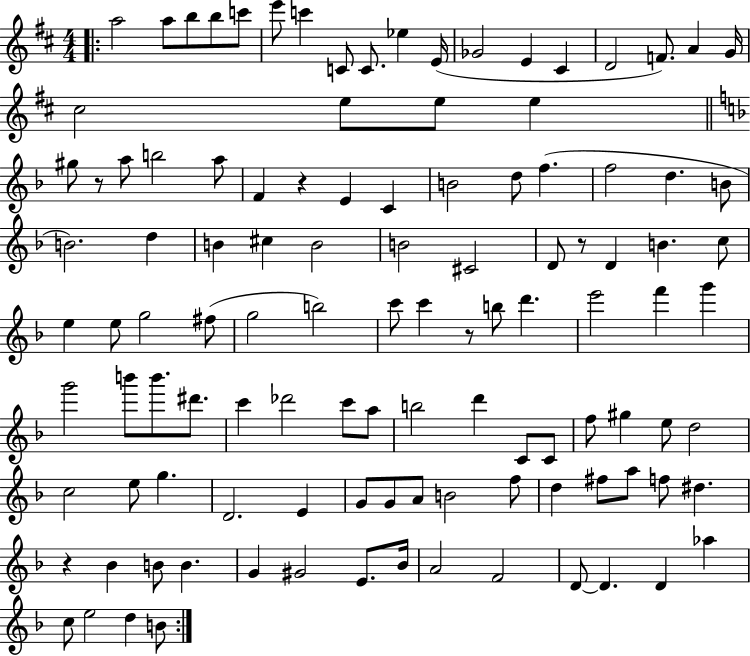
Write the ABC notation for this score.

X:1
T:
M:4/4
L:1/8
K:D
|: a4 a b b =c' | e' =c'2 =C =C3/2 _e2 (=E/2 | _G4 E2 C2 | D4 =F3/2) A2 G/2 |
c4 e e e2 ||
K:F
^g z a =b4 a | F2 z2 E2 C2 | =B4 d (f3 | f4 d3 =B |
=B6) d2 | =B2 ^c2 =B4 | =B4 ^C4 | D z D2 =B3 c |
e2 e g4 (^f | g4 =b4) | c' c'2 z =b d'3 | e'4 f'2 g'2 |
g'4 =b' =b'3/2 ^d'3/2 | c'2 _d'4 c' a | =b4 d'2 C C | f ^g2 e d4 |
c4 e g3 | D6 E2 | G G A =B4 f | d2 ^f a =f ^d3 |
z2 B2 =B =B3 | G2 ^G4 E3/2 B/2 | A4 F4 | D- D3 D2 _a2 |
c e4 d2 =B :|